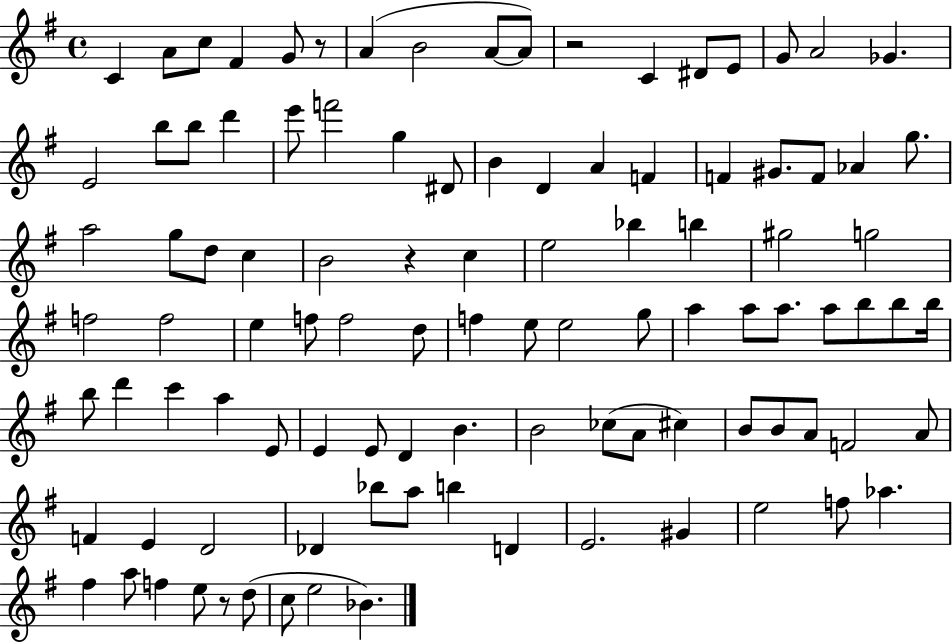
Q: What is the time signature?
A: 4/4